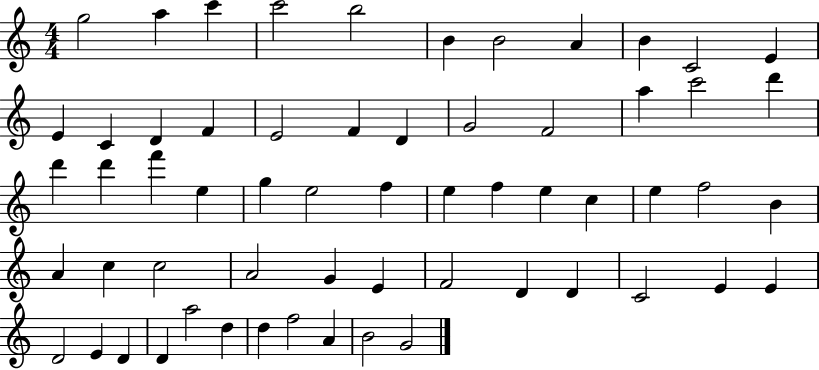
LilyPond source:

{
  \clef treble
  \numericTimeSignature
  \time 4/4
  \key c \major
  g''2 a''4 c'''4 | c'''2 b''2 | b'4 b'2 a'4 | b'4 c'2 e'4 | \break e'4 c'4 d'4 f'4 | e'2 f'4 d'4 | g'2 f'2 | a''4 c'''2 d'''4 | \break d'''4 d'''4 f'''4 e''4 | g''4 e''2 f''4 | e''4 f''4 e''4 c''4 | e''4 f''2 b'4 | \break a'4 c''4 c''2 | a'2 g'4 e'4 | f'2 d'4 d'4 | c'2 e'4 e'4 | \break d'2 e'4 d'4 | d'4 a''2 d''4 | d''4 f''2 a'4 | b'2 g'2 | \break \bar "|."
}